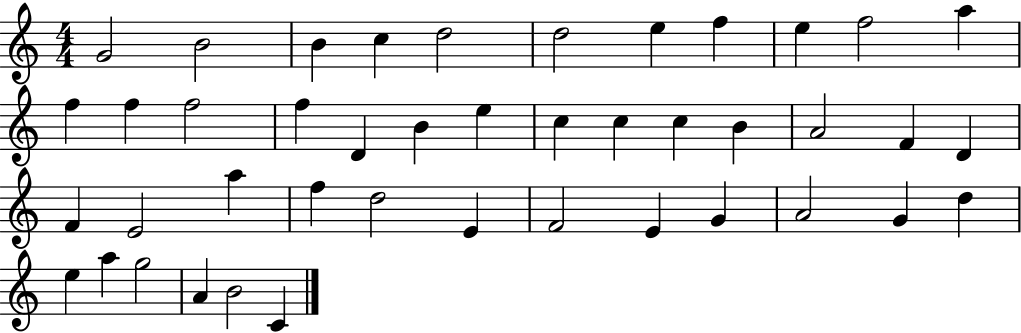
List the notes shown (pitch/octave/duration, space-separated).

G4/h B4/h B4/q C5/q D5/h D5/h E5/q F5/q E5/q F5/h A5/q F5/q F5/q F5/h F5/q D4/q B4/q E5/q C5/q C5/q C5/q B4/q A4/h F4/q D4/q F4/q E4/h A5/q F5/q D5/h E4/q F4/h E4/q G4/q A4/h G4/q D5/q E5/q A5/q G5/h A4/q B4/h C4/q